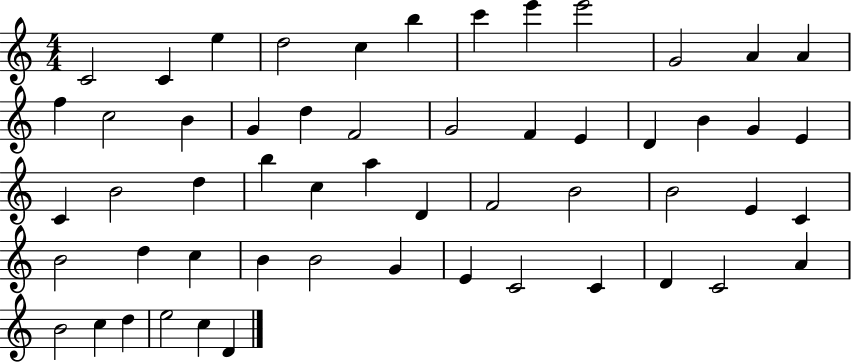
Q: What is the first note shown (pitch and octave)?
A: C4